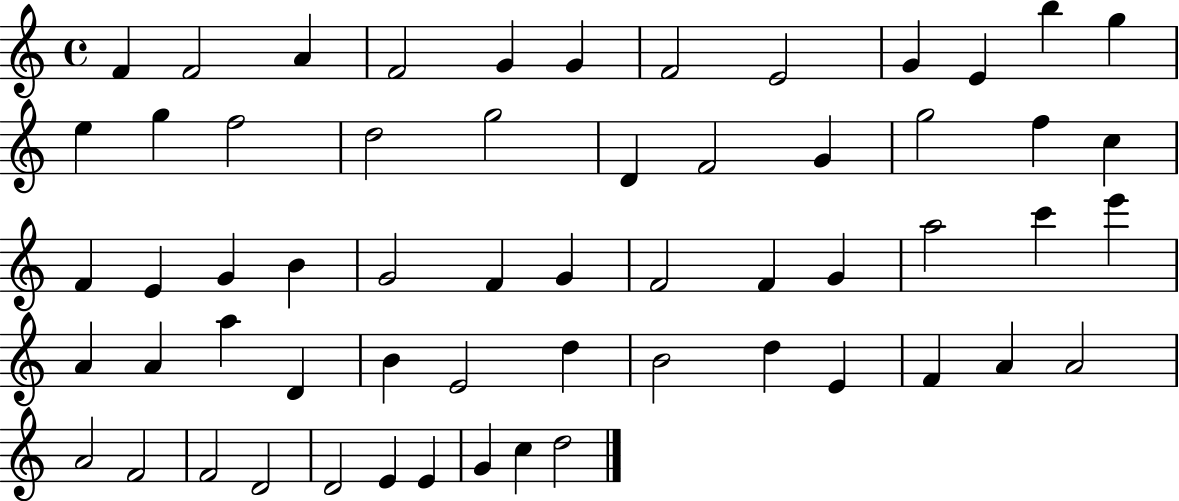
{
  \clef treble
  \time 4/4
  \defaultTimeSignature
  \key c \major
  f'4 f'2 a'4 | f'2 g'4 g'4 | f'2 e'2 | g'4 e'4 b''4 g''4 | \break e''4 g''4 f''2 | d''2 g''2 | d'4 f'2 g'4 | g''2 f''4 c''4 | \break f'4 e'4 g'4 b'4 | g'2 f'4 g'4 | f'2 f'4 g'4 | a''2 c'''4 e'''4 | \break a'4 a'4 a''4 d'4 | b'4 e'2 d''4 | b'2 d''4 e'4 | f'4 a'4 a'2 | \break a'2 f'2 | f'2 d'2 | d'2 e'4 e'4 | g'4 c''4 d''2 | \break \bar "|."
}